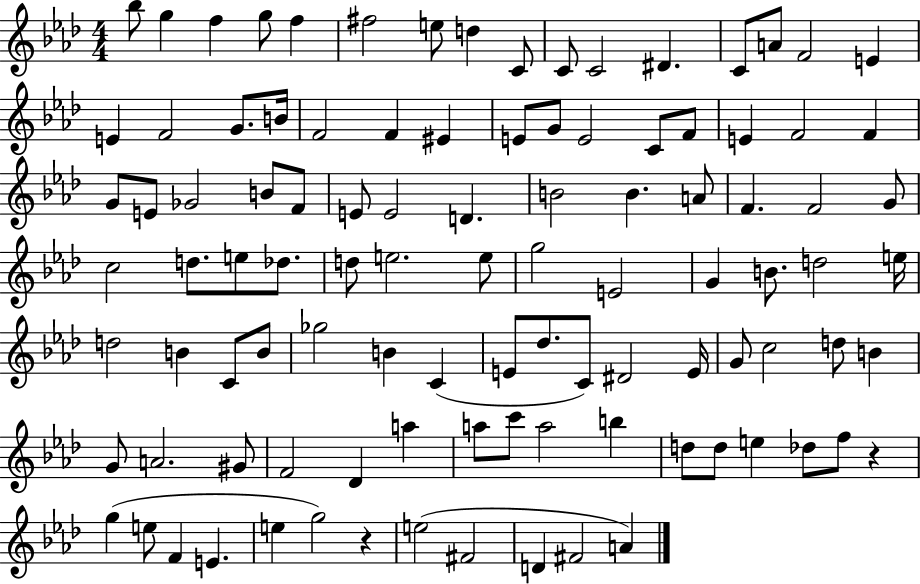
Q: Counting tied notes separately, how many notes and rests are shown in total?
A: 102